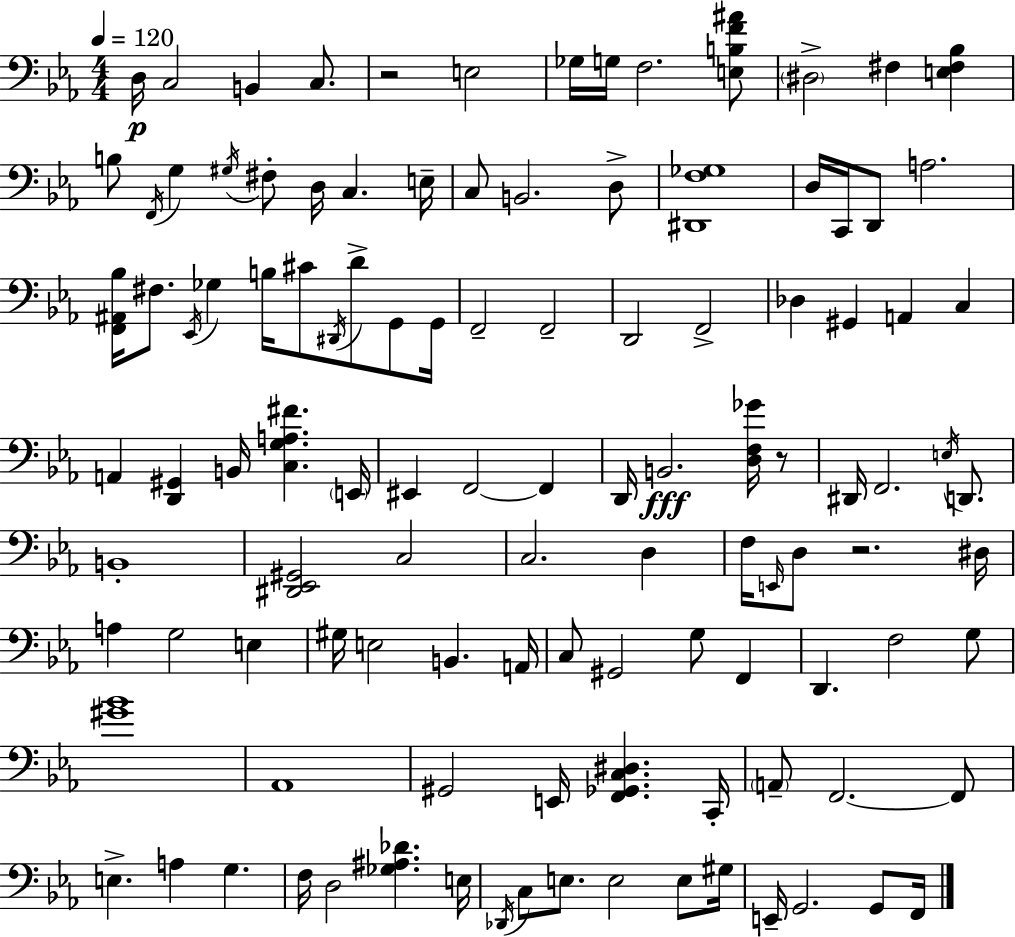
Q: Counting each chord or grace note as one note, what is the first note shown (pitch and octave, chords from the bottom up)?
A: D3